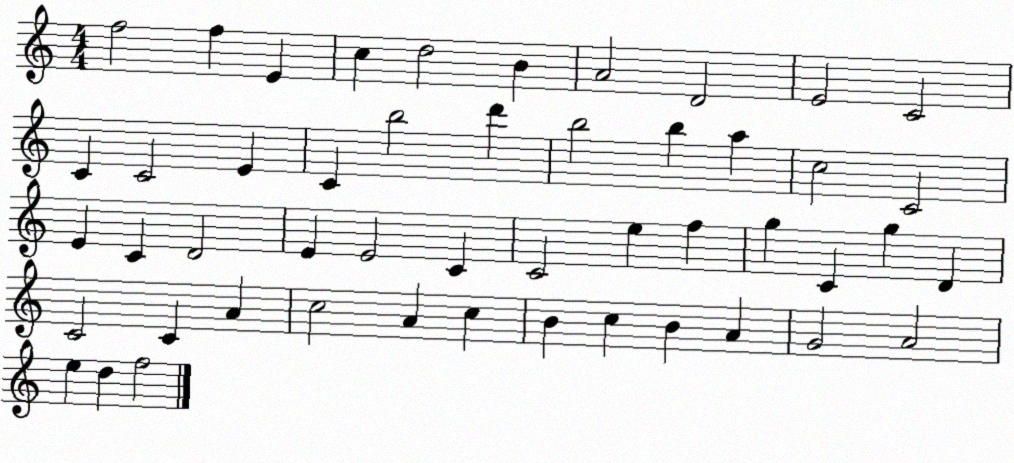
X:1
T:
M:4/4
L:1/8
K:C
f4 f2 E2 | c2 d4 B2 | A4 D4 | E4 C4 |
C2 C4 E2 | C2 b4 d'2 | b4 b2 a2 | c4 C4 |
E2 C2 D4 | E2 E4 C2 | C4 e2 f2 | g2 C2 g2 D2 |
C4 C2 A2 | c4 A2 c2 | B2 c2 B2 A2 | G4 A4 |
e2 d2 f4 |]